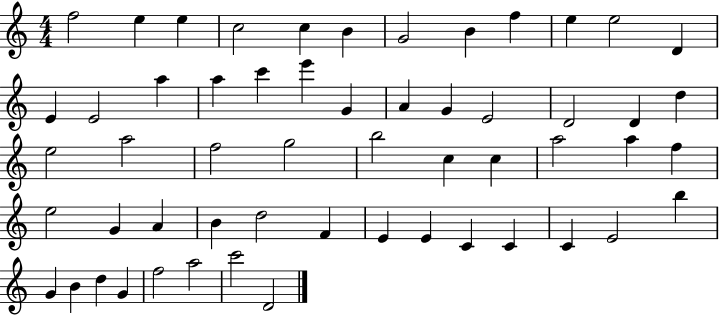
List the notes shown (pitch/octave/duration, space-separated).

F5/h E5/q E5/q C5/h C5/q B4/q G4/h B4/q F5/q E5/q E5/h D4/q E4/q E4/h A5/q A5/q C6/q E6/q G4/q A4/q G4/q E4/h D4/h D4/q D5/q E5/h A5/h F5/h G5/h B5/h C5/q C5/q A5/h A5/q F5/q E5/h G4/q A4/q B4/q D5/h F4/q E4/q E4/q C4/q C4/q C4/q E4/h B5/q G4/q B4/q D5/q G4/q F5/h A5/h C6/h D4/h